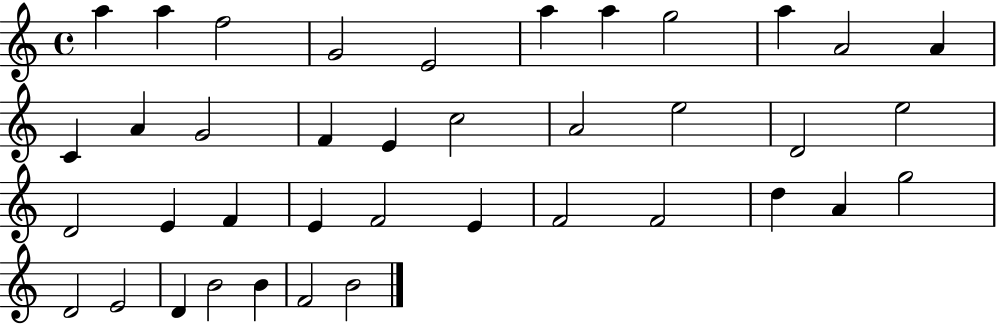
A5/q A5/q F5/h G4/h E4/h A5/q A5/q G5/h A5/q A4/h A4/q C4/q A4/q G4/h F4/q E4/q C5/h A4/h E5/h D4/h E5/h D4/h E4/q F4/q E4/q F4/h E4/q F4/h F4/h D5/q A4/q G5/h D4/h E4/h D4/q B4/h B4/q F4/h B4/h